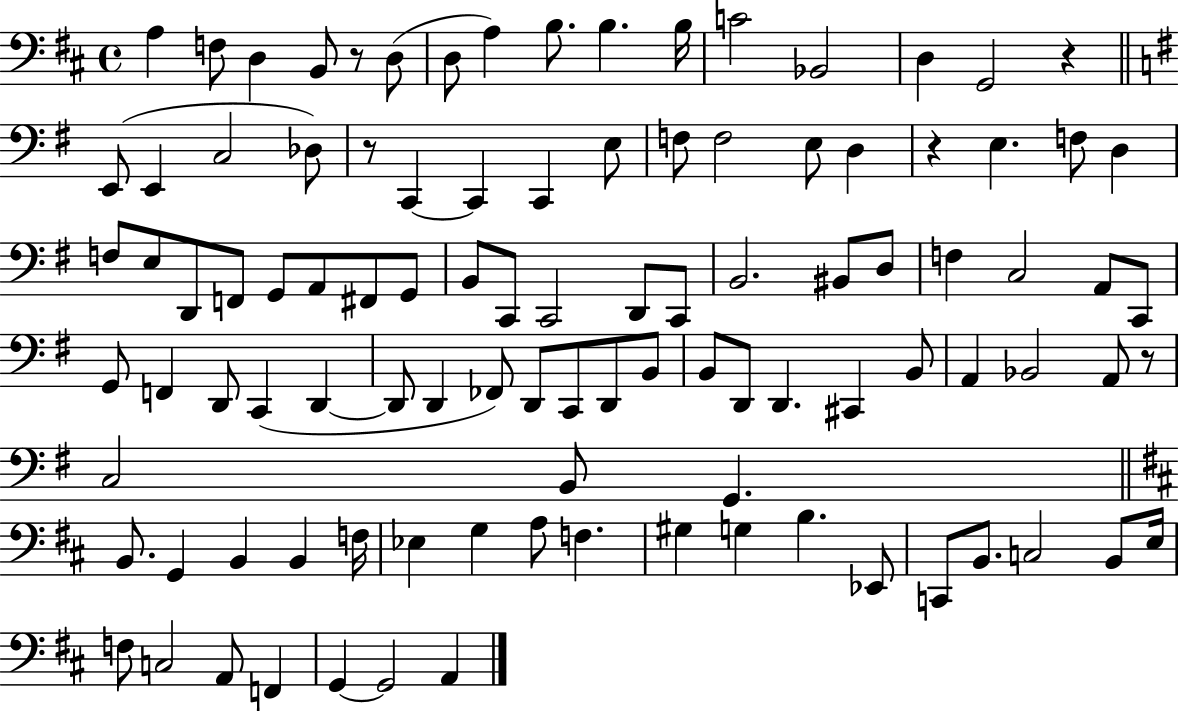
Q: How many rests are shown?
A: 5